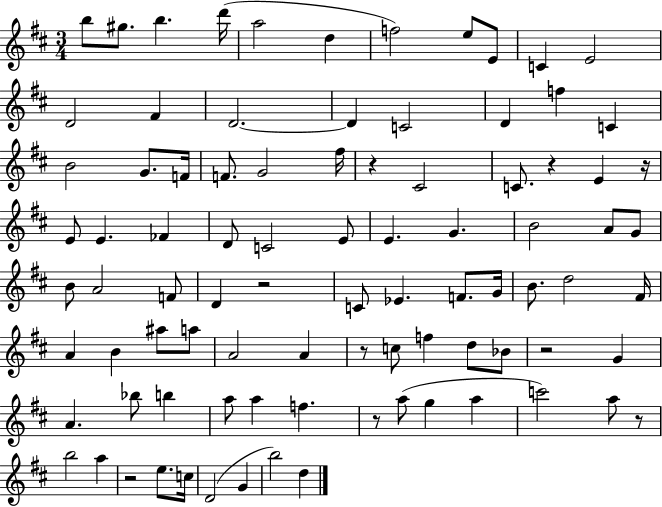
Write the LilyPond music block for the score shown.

{
  \clef treble
  \numericTimeSignature
  \time 3/4
  \key d \major
  b''8 gis''8. b''4. d'''16( | a''2 d''4 | f''2) e''8 e'8 | c'4 e'2 | \break d'2 fis'4 | d'2.~ | d'4 c'2 | d'4 f''4 c'4 | \break b'2 g'8. f'16 | f'8. g'2 fis''16 | r4 cis'2 | c'8. r4 e'4 r16 | \break e'8 e'4. fes'4 | d'8 c'2 e'8 | e'4. g'4. | b'2 a'8 g'8 | \break b'8 a'2 f'8 | d'4 r2 | c'8 ees'4. f'8. g'16 | b'8. d''2 fis'16 | \break a'4 b'4 ais''8 a''8 | a'2 a'4 | r8 c''8 f''4 d''8 bes'8 | r2 g'4 | \break a'4. bes''8 b''4 | a''8 a''4 f''4. | r8 a''8( g''4 a''4 | c'''2) a''8 r8 | \break b''2 a''4 | r2 e''8. c''16 | d'2( g'4 | b''2) d''4 | \break \bar "|."
}